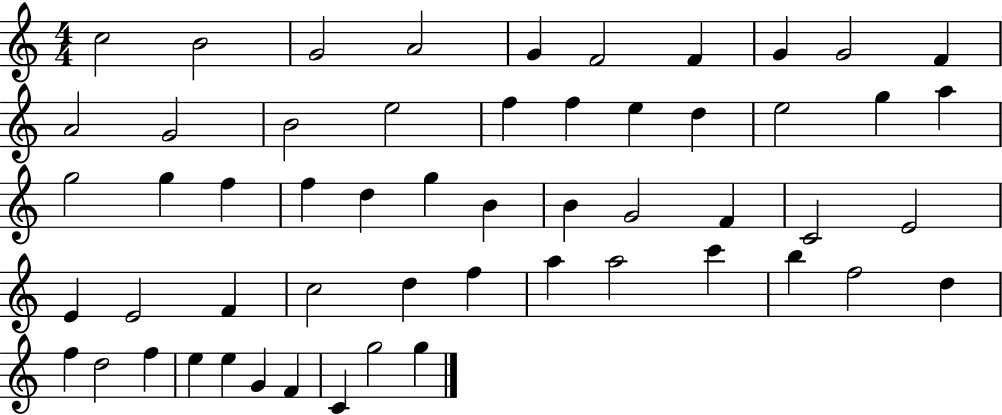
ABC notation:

X:1
T:
M:4/4
L:1/8
K:C
c4 B4 | G4 A4 | G2 F4 F2 | G2 G4 F2 |
A4 G4 | B4 e4 | f2 f2 e2 d2 | e4 g2 a2 |
g4 g2 f2 | f2 d2 g2 B2 | B2 G4 F2 | C4 E4 |
E2 E4 F2 | c4 d2 f2 | a2 a4 c'2 | b2 f4 d2 |
f2 d4 f2 | e2 e2 G2 F2 | C2 g4 g2 |]